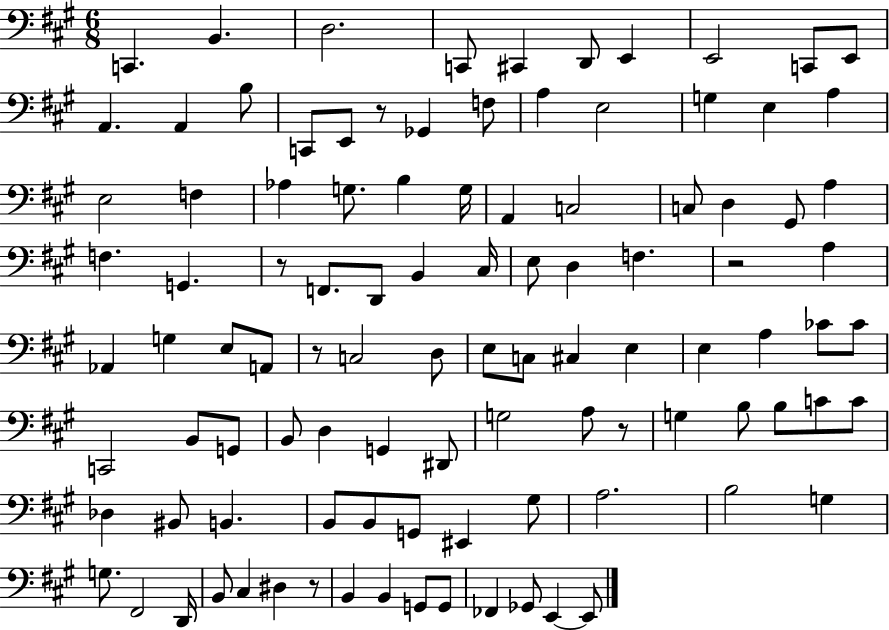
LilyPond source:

{
  \clef bass
  \numericTimeSignature
  \time 6/8
  \key a \major
  c,4. b,4. | d2. | c,8 cis,4 d,8 e,4 | e,2 c,8 e,8 | \break a,4. a,4 b8 | c,8 e,8 r8 ges,4 f8 | a4 e2 | g4 e4 a4 | \break e2 f4 | aes4 g8. b4 g16 | a,4 c2 | c8 d4 gis,8 a4 | \break f4. g,4. | r8 f,8. d,8 b,4 cis16 | e8 d4 f4. | r2 a4 | \break aes,4 g4 e8 a,8 | r8 c2 d8 | e8 c8 cis4 e4 | e4 a4 ces'8 ces'8 | \break c,2 b,8 g,8 | b,8 d4 g,4 dis,8 | g2 a8 r8 | g4 b8 b8 c'8 c'8 | \break des4 bis,8 b,4. | b,8 b,8 g,8 eis,4 gis8 | a2. | b2 g4 | \break g8. fis,2 d,16 | b,8 cis4 dis4 r8 | b,4 b,4 g,8 g,8 | fes,4 ges,8 e,4~ e,8 | \break \bar "|."
}